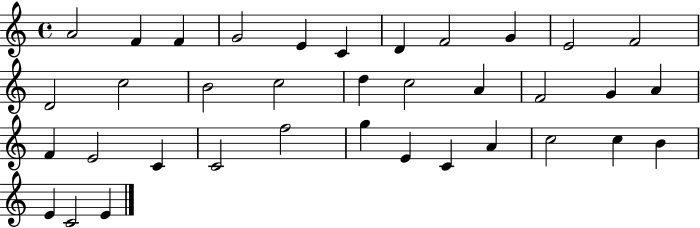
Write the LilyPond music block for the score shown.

{
  \clef treble
  \time 4/4
  \defaultTimeSignature
  \key c \major
  a'2 f'4 f'4 | g'2 e'4 c'4 | d'4 f'2 g'4 | e'2 f'2 | \break d'2 c''2 | b'2 c''2 | d''4 c''2 a'4 | f'2 g'4 a'4 | \break f'4 e'2 c'4 | c'2 f''2 | g''4 e'4 c'4 a'4 | c''2 c''4 b'4 | \break e'4 c'2 e'4 | \bar "|."
}